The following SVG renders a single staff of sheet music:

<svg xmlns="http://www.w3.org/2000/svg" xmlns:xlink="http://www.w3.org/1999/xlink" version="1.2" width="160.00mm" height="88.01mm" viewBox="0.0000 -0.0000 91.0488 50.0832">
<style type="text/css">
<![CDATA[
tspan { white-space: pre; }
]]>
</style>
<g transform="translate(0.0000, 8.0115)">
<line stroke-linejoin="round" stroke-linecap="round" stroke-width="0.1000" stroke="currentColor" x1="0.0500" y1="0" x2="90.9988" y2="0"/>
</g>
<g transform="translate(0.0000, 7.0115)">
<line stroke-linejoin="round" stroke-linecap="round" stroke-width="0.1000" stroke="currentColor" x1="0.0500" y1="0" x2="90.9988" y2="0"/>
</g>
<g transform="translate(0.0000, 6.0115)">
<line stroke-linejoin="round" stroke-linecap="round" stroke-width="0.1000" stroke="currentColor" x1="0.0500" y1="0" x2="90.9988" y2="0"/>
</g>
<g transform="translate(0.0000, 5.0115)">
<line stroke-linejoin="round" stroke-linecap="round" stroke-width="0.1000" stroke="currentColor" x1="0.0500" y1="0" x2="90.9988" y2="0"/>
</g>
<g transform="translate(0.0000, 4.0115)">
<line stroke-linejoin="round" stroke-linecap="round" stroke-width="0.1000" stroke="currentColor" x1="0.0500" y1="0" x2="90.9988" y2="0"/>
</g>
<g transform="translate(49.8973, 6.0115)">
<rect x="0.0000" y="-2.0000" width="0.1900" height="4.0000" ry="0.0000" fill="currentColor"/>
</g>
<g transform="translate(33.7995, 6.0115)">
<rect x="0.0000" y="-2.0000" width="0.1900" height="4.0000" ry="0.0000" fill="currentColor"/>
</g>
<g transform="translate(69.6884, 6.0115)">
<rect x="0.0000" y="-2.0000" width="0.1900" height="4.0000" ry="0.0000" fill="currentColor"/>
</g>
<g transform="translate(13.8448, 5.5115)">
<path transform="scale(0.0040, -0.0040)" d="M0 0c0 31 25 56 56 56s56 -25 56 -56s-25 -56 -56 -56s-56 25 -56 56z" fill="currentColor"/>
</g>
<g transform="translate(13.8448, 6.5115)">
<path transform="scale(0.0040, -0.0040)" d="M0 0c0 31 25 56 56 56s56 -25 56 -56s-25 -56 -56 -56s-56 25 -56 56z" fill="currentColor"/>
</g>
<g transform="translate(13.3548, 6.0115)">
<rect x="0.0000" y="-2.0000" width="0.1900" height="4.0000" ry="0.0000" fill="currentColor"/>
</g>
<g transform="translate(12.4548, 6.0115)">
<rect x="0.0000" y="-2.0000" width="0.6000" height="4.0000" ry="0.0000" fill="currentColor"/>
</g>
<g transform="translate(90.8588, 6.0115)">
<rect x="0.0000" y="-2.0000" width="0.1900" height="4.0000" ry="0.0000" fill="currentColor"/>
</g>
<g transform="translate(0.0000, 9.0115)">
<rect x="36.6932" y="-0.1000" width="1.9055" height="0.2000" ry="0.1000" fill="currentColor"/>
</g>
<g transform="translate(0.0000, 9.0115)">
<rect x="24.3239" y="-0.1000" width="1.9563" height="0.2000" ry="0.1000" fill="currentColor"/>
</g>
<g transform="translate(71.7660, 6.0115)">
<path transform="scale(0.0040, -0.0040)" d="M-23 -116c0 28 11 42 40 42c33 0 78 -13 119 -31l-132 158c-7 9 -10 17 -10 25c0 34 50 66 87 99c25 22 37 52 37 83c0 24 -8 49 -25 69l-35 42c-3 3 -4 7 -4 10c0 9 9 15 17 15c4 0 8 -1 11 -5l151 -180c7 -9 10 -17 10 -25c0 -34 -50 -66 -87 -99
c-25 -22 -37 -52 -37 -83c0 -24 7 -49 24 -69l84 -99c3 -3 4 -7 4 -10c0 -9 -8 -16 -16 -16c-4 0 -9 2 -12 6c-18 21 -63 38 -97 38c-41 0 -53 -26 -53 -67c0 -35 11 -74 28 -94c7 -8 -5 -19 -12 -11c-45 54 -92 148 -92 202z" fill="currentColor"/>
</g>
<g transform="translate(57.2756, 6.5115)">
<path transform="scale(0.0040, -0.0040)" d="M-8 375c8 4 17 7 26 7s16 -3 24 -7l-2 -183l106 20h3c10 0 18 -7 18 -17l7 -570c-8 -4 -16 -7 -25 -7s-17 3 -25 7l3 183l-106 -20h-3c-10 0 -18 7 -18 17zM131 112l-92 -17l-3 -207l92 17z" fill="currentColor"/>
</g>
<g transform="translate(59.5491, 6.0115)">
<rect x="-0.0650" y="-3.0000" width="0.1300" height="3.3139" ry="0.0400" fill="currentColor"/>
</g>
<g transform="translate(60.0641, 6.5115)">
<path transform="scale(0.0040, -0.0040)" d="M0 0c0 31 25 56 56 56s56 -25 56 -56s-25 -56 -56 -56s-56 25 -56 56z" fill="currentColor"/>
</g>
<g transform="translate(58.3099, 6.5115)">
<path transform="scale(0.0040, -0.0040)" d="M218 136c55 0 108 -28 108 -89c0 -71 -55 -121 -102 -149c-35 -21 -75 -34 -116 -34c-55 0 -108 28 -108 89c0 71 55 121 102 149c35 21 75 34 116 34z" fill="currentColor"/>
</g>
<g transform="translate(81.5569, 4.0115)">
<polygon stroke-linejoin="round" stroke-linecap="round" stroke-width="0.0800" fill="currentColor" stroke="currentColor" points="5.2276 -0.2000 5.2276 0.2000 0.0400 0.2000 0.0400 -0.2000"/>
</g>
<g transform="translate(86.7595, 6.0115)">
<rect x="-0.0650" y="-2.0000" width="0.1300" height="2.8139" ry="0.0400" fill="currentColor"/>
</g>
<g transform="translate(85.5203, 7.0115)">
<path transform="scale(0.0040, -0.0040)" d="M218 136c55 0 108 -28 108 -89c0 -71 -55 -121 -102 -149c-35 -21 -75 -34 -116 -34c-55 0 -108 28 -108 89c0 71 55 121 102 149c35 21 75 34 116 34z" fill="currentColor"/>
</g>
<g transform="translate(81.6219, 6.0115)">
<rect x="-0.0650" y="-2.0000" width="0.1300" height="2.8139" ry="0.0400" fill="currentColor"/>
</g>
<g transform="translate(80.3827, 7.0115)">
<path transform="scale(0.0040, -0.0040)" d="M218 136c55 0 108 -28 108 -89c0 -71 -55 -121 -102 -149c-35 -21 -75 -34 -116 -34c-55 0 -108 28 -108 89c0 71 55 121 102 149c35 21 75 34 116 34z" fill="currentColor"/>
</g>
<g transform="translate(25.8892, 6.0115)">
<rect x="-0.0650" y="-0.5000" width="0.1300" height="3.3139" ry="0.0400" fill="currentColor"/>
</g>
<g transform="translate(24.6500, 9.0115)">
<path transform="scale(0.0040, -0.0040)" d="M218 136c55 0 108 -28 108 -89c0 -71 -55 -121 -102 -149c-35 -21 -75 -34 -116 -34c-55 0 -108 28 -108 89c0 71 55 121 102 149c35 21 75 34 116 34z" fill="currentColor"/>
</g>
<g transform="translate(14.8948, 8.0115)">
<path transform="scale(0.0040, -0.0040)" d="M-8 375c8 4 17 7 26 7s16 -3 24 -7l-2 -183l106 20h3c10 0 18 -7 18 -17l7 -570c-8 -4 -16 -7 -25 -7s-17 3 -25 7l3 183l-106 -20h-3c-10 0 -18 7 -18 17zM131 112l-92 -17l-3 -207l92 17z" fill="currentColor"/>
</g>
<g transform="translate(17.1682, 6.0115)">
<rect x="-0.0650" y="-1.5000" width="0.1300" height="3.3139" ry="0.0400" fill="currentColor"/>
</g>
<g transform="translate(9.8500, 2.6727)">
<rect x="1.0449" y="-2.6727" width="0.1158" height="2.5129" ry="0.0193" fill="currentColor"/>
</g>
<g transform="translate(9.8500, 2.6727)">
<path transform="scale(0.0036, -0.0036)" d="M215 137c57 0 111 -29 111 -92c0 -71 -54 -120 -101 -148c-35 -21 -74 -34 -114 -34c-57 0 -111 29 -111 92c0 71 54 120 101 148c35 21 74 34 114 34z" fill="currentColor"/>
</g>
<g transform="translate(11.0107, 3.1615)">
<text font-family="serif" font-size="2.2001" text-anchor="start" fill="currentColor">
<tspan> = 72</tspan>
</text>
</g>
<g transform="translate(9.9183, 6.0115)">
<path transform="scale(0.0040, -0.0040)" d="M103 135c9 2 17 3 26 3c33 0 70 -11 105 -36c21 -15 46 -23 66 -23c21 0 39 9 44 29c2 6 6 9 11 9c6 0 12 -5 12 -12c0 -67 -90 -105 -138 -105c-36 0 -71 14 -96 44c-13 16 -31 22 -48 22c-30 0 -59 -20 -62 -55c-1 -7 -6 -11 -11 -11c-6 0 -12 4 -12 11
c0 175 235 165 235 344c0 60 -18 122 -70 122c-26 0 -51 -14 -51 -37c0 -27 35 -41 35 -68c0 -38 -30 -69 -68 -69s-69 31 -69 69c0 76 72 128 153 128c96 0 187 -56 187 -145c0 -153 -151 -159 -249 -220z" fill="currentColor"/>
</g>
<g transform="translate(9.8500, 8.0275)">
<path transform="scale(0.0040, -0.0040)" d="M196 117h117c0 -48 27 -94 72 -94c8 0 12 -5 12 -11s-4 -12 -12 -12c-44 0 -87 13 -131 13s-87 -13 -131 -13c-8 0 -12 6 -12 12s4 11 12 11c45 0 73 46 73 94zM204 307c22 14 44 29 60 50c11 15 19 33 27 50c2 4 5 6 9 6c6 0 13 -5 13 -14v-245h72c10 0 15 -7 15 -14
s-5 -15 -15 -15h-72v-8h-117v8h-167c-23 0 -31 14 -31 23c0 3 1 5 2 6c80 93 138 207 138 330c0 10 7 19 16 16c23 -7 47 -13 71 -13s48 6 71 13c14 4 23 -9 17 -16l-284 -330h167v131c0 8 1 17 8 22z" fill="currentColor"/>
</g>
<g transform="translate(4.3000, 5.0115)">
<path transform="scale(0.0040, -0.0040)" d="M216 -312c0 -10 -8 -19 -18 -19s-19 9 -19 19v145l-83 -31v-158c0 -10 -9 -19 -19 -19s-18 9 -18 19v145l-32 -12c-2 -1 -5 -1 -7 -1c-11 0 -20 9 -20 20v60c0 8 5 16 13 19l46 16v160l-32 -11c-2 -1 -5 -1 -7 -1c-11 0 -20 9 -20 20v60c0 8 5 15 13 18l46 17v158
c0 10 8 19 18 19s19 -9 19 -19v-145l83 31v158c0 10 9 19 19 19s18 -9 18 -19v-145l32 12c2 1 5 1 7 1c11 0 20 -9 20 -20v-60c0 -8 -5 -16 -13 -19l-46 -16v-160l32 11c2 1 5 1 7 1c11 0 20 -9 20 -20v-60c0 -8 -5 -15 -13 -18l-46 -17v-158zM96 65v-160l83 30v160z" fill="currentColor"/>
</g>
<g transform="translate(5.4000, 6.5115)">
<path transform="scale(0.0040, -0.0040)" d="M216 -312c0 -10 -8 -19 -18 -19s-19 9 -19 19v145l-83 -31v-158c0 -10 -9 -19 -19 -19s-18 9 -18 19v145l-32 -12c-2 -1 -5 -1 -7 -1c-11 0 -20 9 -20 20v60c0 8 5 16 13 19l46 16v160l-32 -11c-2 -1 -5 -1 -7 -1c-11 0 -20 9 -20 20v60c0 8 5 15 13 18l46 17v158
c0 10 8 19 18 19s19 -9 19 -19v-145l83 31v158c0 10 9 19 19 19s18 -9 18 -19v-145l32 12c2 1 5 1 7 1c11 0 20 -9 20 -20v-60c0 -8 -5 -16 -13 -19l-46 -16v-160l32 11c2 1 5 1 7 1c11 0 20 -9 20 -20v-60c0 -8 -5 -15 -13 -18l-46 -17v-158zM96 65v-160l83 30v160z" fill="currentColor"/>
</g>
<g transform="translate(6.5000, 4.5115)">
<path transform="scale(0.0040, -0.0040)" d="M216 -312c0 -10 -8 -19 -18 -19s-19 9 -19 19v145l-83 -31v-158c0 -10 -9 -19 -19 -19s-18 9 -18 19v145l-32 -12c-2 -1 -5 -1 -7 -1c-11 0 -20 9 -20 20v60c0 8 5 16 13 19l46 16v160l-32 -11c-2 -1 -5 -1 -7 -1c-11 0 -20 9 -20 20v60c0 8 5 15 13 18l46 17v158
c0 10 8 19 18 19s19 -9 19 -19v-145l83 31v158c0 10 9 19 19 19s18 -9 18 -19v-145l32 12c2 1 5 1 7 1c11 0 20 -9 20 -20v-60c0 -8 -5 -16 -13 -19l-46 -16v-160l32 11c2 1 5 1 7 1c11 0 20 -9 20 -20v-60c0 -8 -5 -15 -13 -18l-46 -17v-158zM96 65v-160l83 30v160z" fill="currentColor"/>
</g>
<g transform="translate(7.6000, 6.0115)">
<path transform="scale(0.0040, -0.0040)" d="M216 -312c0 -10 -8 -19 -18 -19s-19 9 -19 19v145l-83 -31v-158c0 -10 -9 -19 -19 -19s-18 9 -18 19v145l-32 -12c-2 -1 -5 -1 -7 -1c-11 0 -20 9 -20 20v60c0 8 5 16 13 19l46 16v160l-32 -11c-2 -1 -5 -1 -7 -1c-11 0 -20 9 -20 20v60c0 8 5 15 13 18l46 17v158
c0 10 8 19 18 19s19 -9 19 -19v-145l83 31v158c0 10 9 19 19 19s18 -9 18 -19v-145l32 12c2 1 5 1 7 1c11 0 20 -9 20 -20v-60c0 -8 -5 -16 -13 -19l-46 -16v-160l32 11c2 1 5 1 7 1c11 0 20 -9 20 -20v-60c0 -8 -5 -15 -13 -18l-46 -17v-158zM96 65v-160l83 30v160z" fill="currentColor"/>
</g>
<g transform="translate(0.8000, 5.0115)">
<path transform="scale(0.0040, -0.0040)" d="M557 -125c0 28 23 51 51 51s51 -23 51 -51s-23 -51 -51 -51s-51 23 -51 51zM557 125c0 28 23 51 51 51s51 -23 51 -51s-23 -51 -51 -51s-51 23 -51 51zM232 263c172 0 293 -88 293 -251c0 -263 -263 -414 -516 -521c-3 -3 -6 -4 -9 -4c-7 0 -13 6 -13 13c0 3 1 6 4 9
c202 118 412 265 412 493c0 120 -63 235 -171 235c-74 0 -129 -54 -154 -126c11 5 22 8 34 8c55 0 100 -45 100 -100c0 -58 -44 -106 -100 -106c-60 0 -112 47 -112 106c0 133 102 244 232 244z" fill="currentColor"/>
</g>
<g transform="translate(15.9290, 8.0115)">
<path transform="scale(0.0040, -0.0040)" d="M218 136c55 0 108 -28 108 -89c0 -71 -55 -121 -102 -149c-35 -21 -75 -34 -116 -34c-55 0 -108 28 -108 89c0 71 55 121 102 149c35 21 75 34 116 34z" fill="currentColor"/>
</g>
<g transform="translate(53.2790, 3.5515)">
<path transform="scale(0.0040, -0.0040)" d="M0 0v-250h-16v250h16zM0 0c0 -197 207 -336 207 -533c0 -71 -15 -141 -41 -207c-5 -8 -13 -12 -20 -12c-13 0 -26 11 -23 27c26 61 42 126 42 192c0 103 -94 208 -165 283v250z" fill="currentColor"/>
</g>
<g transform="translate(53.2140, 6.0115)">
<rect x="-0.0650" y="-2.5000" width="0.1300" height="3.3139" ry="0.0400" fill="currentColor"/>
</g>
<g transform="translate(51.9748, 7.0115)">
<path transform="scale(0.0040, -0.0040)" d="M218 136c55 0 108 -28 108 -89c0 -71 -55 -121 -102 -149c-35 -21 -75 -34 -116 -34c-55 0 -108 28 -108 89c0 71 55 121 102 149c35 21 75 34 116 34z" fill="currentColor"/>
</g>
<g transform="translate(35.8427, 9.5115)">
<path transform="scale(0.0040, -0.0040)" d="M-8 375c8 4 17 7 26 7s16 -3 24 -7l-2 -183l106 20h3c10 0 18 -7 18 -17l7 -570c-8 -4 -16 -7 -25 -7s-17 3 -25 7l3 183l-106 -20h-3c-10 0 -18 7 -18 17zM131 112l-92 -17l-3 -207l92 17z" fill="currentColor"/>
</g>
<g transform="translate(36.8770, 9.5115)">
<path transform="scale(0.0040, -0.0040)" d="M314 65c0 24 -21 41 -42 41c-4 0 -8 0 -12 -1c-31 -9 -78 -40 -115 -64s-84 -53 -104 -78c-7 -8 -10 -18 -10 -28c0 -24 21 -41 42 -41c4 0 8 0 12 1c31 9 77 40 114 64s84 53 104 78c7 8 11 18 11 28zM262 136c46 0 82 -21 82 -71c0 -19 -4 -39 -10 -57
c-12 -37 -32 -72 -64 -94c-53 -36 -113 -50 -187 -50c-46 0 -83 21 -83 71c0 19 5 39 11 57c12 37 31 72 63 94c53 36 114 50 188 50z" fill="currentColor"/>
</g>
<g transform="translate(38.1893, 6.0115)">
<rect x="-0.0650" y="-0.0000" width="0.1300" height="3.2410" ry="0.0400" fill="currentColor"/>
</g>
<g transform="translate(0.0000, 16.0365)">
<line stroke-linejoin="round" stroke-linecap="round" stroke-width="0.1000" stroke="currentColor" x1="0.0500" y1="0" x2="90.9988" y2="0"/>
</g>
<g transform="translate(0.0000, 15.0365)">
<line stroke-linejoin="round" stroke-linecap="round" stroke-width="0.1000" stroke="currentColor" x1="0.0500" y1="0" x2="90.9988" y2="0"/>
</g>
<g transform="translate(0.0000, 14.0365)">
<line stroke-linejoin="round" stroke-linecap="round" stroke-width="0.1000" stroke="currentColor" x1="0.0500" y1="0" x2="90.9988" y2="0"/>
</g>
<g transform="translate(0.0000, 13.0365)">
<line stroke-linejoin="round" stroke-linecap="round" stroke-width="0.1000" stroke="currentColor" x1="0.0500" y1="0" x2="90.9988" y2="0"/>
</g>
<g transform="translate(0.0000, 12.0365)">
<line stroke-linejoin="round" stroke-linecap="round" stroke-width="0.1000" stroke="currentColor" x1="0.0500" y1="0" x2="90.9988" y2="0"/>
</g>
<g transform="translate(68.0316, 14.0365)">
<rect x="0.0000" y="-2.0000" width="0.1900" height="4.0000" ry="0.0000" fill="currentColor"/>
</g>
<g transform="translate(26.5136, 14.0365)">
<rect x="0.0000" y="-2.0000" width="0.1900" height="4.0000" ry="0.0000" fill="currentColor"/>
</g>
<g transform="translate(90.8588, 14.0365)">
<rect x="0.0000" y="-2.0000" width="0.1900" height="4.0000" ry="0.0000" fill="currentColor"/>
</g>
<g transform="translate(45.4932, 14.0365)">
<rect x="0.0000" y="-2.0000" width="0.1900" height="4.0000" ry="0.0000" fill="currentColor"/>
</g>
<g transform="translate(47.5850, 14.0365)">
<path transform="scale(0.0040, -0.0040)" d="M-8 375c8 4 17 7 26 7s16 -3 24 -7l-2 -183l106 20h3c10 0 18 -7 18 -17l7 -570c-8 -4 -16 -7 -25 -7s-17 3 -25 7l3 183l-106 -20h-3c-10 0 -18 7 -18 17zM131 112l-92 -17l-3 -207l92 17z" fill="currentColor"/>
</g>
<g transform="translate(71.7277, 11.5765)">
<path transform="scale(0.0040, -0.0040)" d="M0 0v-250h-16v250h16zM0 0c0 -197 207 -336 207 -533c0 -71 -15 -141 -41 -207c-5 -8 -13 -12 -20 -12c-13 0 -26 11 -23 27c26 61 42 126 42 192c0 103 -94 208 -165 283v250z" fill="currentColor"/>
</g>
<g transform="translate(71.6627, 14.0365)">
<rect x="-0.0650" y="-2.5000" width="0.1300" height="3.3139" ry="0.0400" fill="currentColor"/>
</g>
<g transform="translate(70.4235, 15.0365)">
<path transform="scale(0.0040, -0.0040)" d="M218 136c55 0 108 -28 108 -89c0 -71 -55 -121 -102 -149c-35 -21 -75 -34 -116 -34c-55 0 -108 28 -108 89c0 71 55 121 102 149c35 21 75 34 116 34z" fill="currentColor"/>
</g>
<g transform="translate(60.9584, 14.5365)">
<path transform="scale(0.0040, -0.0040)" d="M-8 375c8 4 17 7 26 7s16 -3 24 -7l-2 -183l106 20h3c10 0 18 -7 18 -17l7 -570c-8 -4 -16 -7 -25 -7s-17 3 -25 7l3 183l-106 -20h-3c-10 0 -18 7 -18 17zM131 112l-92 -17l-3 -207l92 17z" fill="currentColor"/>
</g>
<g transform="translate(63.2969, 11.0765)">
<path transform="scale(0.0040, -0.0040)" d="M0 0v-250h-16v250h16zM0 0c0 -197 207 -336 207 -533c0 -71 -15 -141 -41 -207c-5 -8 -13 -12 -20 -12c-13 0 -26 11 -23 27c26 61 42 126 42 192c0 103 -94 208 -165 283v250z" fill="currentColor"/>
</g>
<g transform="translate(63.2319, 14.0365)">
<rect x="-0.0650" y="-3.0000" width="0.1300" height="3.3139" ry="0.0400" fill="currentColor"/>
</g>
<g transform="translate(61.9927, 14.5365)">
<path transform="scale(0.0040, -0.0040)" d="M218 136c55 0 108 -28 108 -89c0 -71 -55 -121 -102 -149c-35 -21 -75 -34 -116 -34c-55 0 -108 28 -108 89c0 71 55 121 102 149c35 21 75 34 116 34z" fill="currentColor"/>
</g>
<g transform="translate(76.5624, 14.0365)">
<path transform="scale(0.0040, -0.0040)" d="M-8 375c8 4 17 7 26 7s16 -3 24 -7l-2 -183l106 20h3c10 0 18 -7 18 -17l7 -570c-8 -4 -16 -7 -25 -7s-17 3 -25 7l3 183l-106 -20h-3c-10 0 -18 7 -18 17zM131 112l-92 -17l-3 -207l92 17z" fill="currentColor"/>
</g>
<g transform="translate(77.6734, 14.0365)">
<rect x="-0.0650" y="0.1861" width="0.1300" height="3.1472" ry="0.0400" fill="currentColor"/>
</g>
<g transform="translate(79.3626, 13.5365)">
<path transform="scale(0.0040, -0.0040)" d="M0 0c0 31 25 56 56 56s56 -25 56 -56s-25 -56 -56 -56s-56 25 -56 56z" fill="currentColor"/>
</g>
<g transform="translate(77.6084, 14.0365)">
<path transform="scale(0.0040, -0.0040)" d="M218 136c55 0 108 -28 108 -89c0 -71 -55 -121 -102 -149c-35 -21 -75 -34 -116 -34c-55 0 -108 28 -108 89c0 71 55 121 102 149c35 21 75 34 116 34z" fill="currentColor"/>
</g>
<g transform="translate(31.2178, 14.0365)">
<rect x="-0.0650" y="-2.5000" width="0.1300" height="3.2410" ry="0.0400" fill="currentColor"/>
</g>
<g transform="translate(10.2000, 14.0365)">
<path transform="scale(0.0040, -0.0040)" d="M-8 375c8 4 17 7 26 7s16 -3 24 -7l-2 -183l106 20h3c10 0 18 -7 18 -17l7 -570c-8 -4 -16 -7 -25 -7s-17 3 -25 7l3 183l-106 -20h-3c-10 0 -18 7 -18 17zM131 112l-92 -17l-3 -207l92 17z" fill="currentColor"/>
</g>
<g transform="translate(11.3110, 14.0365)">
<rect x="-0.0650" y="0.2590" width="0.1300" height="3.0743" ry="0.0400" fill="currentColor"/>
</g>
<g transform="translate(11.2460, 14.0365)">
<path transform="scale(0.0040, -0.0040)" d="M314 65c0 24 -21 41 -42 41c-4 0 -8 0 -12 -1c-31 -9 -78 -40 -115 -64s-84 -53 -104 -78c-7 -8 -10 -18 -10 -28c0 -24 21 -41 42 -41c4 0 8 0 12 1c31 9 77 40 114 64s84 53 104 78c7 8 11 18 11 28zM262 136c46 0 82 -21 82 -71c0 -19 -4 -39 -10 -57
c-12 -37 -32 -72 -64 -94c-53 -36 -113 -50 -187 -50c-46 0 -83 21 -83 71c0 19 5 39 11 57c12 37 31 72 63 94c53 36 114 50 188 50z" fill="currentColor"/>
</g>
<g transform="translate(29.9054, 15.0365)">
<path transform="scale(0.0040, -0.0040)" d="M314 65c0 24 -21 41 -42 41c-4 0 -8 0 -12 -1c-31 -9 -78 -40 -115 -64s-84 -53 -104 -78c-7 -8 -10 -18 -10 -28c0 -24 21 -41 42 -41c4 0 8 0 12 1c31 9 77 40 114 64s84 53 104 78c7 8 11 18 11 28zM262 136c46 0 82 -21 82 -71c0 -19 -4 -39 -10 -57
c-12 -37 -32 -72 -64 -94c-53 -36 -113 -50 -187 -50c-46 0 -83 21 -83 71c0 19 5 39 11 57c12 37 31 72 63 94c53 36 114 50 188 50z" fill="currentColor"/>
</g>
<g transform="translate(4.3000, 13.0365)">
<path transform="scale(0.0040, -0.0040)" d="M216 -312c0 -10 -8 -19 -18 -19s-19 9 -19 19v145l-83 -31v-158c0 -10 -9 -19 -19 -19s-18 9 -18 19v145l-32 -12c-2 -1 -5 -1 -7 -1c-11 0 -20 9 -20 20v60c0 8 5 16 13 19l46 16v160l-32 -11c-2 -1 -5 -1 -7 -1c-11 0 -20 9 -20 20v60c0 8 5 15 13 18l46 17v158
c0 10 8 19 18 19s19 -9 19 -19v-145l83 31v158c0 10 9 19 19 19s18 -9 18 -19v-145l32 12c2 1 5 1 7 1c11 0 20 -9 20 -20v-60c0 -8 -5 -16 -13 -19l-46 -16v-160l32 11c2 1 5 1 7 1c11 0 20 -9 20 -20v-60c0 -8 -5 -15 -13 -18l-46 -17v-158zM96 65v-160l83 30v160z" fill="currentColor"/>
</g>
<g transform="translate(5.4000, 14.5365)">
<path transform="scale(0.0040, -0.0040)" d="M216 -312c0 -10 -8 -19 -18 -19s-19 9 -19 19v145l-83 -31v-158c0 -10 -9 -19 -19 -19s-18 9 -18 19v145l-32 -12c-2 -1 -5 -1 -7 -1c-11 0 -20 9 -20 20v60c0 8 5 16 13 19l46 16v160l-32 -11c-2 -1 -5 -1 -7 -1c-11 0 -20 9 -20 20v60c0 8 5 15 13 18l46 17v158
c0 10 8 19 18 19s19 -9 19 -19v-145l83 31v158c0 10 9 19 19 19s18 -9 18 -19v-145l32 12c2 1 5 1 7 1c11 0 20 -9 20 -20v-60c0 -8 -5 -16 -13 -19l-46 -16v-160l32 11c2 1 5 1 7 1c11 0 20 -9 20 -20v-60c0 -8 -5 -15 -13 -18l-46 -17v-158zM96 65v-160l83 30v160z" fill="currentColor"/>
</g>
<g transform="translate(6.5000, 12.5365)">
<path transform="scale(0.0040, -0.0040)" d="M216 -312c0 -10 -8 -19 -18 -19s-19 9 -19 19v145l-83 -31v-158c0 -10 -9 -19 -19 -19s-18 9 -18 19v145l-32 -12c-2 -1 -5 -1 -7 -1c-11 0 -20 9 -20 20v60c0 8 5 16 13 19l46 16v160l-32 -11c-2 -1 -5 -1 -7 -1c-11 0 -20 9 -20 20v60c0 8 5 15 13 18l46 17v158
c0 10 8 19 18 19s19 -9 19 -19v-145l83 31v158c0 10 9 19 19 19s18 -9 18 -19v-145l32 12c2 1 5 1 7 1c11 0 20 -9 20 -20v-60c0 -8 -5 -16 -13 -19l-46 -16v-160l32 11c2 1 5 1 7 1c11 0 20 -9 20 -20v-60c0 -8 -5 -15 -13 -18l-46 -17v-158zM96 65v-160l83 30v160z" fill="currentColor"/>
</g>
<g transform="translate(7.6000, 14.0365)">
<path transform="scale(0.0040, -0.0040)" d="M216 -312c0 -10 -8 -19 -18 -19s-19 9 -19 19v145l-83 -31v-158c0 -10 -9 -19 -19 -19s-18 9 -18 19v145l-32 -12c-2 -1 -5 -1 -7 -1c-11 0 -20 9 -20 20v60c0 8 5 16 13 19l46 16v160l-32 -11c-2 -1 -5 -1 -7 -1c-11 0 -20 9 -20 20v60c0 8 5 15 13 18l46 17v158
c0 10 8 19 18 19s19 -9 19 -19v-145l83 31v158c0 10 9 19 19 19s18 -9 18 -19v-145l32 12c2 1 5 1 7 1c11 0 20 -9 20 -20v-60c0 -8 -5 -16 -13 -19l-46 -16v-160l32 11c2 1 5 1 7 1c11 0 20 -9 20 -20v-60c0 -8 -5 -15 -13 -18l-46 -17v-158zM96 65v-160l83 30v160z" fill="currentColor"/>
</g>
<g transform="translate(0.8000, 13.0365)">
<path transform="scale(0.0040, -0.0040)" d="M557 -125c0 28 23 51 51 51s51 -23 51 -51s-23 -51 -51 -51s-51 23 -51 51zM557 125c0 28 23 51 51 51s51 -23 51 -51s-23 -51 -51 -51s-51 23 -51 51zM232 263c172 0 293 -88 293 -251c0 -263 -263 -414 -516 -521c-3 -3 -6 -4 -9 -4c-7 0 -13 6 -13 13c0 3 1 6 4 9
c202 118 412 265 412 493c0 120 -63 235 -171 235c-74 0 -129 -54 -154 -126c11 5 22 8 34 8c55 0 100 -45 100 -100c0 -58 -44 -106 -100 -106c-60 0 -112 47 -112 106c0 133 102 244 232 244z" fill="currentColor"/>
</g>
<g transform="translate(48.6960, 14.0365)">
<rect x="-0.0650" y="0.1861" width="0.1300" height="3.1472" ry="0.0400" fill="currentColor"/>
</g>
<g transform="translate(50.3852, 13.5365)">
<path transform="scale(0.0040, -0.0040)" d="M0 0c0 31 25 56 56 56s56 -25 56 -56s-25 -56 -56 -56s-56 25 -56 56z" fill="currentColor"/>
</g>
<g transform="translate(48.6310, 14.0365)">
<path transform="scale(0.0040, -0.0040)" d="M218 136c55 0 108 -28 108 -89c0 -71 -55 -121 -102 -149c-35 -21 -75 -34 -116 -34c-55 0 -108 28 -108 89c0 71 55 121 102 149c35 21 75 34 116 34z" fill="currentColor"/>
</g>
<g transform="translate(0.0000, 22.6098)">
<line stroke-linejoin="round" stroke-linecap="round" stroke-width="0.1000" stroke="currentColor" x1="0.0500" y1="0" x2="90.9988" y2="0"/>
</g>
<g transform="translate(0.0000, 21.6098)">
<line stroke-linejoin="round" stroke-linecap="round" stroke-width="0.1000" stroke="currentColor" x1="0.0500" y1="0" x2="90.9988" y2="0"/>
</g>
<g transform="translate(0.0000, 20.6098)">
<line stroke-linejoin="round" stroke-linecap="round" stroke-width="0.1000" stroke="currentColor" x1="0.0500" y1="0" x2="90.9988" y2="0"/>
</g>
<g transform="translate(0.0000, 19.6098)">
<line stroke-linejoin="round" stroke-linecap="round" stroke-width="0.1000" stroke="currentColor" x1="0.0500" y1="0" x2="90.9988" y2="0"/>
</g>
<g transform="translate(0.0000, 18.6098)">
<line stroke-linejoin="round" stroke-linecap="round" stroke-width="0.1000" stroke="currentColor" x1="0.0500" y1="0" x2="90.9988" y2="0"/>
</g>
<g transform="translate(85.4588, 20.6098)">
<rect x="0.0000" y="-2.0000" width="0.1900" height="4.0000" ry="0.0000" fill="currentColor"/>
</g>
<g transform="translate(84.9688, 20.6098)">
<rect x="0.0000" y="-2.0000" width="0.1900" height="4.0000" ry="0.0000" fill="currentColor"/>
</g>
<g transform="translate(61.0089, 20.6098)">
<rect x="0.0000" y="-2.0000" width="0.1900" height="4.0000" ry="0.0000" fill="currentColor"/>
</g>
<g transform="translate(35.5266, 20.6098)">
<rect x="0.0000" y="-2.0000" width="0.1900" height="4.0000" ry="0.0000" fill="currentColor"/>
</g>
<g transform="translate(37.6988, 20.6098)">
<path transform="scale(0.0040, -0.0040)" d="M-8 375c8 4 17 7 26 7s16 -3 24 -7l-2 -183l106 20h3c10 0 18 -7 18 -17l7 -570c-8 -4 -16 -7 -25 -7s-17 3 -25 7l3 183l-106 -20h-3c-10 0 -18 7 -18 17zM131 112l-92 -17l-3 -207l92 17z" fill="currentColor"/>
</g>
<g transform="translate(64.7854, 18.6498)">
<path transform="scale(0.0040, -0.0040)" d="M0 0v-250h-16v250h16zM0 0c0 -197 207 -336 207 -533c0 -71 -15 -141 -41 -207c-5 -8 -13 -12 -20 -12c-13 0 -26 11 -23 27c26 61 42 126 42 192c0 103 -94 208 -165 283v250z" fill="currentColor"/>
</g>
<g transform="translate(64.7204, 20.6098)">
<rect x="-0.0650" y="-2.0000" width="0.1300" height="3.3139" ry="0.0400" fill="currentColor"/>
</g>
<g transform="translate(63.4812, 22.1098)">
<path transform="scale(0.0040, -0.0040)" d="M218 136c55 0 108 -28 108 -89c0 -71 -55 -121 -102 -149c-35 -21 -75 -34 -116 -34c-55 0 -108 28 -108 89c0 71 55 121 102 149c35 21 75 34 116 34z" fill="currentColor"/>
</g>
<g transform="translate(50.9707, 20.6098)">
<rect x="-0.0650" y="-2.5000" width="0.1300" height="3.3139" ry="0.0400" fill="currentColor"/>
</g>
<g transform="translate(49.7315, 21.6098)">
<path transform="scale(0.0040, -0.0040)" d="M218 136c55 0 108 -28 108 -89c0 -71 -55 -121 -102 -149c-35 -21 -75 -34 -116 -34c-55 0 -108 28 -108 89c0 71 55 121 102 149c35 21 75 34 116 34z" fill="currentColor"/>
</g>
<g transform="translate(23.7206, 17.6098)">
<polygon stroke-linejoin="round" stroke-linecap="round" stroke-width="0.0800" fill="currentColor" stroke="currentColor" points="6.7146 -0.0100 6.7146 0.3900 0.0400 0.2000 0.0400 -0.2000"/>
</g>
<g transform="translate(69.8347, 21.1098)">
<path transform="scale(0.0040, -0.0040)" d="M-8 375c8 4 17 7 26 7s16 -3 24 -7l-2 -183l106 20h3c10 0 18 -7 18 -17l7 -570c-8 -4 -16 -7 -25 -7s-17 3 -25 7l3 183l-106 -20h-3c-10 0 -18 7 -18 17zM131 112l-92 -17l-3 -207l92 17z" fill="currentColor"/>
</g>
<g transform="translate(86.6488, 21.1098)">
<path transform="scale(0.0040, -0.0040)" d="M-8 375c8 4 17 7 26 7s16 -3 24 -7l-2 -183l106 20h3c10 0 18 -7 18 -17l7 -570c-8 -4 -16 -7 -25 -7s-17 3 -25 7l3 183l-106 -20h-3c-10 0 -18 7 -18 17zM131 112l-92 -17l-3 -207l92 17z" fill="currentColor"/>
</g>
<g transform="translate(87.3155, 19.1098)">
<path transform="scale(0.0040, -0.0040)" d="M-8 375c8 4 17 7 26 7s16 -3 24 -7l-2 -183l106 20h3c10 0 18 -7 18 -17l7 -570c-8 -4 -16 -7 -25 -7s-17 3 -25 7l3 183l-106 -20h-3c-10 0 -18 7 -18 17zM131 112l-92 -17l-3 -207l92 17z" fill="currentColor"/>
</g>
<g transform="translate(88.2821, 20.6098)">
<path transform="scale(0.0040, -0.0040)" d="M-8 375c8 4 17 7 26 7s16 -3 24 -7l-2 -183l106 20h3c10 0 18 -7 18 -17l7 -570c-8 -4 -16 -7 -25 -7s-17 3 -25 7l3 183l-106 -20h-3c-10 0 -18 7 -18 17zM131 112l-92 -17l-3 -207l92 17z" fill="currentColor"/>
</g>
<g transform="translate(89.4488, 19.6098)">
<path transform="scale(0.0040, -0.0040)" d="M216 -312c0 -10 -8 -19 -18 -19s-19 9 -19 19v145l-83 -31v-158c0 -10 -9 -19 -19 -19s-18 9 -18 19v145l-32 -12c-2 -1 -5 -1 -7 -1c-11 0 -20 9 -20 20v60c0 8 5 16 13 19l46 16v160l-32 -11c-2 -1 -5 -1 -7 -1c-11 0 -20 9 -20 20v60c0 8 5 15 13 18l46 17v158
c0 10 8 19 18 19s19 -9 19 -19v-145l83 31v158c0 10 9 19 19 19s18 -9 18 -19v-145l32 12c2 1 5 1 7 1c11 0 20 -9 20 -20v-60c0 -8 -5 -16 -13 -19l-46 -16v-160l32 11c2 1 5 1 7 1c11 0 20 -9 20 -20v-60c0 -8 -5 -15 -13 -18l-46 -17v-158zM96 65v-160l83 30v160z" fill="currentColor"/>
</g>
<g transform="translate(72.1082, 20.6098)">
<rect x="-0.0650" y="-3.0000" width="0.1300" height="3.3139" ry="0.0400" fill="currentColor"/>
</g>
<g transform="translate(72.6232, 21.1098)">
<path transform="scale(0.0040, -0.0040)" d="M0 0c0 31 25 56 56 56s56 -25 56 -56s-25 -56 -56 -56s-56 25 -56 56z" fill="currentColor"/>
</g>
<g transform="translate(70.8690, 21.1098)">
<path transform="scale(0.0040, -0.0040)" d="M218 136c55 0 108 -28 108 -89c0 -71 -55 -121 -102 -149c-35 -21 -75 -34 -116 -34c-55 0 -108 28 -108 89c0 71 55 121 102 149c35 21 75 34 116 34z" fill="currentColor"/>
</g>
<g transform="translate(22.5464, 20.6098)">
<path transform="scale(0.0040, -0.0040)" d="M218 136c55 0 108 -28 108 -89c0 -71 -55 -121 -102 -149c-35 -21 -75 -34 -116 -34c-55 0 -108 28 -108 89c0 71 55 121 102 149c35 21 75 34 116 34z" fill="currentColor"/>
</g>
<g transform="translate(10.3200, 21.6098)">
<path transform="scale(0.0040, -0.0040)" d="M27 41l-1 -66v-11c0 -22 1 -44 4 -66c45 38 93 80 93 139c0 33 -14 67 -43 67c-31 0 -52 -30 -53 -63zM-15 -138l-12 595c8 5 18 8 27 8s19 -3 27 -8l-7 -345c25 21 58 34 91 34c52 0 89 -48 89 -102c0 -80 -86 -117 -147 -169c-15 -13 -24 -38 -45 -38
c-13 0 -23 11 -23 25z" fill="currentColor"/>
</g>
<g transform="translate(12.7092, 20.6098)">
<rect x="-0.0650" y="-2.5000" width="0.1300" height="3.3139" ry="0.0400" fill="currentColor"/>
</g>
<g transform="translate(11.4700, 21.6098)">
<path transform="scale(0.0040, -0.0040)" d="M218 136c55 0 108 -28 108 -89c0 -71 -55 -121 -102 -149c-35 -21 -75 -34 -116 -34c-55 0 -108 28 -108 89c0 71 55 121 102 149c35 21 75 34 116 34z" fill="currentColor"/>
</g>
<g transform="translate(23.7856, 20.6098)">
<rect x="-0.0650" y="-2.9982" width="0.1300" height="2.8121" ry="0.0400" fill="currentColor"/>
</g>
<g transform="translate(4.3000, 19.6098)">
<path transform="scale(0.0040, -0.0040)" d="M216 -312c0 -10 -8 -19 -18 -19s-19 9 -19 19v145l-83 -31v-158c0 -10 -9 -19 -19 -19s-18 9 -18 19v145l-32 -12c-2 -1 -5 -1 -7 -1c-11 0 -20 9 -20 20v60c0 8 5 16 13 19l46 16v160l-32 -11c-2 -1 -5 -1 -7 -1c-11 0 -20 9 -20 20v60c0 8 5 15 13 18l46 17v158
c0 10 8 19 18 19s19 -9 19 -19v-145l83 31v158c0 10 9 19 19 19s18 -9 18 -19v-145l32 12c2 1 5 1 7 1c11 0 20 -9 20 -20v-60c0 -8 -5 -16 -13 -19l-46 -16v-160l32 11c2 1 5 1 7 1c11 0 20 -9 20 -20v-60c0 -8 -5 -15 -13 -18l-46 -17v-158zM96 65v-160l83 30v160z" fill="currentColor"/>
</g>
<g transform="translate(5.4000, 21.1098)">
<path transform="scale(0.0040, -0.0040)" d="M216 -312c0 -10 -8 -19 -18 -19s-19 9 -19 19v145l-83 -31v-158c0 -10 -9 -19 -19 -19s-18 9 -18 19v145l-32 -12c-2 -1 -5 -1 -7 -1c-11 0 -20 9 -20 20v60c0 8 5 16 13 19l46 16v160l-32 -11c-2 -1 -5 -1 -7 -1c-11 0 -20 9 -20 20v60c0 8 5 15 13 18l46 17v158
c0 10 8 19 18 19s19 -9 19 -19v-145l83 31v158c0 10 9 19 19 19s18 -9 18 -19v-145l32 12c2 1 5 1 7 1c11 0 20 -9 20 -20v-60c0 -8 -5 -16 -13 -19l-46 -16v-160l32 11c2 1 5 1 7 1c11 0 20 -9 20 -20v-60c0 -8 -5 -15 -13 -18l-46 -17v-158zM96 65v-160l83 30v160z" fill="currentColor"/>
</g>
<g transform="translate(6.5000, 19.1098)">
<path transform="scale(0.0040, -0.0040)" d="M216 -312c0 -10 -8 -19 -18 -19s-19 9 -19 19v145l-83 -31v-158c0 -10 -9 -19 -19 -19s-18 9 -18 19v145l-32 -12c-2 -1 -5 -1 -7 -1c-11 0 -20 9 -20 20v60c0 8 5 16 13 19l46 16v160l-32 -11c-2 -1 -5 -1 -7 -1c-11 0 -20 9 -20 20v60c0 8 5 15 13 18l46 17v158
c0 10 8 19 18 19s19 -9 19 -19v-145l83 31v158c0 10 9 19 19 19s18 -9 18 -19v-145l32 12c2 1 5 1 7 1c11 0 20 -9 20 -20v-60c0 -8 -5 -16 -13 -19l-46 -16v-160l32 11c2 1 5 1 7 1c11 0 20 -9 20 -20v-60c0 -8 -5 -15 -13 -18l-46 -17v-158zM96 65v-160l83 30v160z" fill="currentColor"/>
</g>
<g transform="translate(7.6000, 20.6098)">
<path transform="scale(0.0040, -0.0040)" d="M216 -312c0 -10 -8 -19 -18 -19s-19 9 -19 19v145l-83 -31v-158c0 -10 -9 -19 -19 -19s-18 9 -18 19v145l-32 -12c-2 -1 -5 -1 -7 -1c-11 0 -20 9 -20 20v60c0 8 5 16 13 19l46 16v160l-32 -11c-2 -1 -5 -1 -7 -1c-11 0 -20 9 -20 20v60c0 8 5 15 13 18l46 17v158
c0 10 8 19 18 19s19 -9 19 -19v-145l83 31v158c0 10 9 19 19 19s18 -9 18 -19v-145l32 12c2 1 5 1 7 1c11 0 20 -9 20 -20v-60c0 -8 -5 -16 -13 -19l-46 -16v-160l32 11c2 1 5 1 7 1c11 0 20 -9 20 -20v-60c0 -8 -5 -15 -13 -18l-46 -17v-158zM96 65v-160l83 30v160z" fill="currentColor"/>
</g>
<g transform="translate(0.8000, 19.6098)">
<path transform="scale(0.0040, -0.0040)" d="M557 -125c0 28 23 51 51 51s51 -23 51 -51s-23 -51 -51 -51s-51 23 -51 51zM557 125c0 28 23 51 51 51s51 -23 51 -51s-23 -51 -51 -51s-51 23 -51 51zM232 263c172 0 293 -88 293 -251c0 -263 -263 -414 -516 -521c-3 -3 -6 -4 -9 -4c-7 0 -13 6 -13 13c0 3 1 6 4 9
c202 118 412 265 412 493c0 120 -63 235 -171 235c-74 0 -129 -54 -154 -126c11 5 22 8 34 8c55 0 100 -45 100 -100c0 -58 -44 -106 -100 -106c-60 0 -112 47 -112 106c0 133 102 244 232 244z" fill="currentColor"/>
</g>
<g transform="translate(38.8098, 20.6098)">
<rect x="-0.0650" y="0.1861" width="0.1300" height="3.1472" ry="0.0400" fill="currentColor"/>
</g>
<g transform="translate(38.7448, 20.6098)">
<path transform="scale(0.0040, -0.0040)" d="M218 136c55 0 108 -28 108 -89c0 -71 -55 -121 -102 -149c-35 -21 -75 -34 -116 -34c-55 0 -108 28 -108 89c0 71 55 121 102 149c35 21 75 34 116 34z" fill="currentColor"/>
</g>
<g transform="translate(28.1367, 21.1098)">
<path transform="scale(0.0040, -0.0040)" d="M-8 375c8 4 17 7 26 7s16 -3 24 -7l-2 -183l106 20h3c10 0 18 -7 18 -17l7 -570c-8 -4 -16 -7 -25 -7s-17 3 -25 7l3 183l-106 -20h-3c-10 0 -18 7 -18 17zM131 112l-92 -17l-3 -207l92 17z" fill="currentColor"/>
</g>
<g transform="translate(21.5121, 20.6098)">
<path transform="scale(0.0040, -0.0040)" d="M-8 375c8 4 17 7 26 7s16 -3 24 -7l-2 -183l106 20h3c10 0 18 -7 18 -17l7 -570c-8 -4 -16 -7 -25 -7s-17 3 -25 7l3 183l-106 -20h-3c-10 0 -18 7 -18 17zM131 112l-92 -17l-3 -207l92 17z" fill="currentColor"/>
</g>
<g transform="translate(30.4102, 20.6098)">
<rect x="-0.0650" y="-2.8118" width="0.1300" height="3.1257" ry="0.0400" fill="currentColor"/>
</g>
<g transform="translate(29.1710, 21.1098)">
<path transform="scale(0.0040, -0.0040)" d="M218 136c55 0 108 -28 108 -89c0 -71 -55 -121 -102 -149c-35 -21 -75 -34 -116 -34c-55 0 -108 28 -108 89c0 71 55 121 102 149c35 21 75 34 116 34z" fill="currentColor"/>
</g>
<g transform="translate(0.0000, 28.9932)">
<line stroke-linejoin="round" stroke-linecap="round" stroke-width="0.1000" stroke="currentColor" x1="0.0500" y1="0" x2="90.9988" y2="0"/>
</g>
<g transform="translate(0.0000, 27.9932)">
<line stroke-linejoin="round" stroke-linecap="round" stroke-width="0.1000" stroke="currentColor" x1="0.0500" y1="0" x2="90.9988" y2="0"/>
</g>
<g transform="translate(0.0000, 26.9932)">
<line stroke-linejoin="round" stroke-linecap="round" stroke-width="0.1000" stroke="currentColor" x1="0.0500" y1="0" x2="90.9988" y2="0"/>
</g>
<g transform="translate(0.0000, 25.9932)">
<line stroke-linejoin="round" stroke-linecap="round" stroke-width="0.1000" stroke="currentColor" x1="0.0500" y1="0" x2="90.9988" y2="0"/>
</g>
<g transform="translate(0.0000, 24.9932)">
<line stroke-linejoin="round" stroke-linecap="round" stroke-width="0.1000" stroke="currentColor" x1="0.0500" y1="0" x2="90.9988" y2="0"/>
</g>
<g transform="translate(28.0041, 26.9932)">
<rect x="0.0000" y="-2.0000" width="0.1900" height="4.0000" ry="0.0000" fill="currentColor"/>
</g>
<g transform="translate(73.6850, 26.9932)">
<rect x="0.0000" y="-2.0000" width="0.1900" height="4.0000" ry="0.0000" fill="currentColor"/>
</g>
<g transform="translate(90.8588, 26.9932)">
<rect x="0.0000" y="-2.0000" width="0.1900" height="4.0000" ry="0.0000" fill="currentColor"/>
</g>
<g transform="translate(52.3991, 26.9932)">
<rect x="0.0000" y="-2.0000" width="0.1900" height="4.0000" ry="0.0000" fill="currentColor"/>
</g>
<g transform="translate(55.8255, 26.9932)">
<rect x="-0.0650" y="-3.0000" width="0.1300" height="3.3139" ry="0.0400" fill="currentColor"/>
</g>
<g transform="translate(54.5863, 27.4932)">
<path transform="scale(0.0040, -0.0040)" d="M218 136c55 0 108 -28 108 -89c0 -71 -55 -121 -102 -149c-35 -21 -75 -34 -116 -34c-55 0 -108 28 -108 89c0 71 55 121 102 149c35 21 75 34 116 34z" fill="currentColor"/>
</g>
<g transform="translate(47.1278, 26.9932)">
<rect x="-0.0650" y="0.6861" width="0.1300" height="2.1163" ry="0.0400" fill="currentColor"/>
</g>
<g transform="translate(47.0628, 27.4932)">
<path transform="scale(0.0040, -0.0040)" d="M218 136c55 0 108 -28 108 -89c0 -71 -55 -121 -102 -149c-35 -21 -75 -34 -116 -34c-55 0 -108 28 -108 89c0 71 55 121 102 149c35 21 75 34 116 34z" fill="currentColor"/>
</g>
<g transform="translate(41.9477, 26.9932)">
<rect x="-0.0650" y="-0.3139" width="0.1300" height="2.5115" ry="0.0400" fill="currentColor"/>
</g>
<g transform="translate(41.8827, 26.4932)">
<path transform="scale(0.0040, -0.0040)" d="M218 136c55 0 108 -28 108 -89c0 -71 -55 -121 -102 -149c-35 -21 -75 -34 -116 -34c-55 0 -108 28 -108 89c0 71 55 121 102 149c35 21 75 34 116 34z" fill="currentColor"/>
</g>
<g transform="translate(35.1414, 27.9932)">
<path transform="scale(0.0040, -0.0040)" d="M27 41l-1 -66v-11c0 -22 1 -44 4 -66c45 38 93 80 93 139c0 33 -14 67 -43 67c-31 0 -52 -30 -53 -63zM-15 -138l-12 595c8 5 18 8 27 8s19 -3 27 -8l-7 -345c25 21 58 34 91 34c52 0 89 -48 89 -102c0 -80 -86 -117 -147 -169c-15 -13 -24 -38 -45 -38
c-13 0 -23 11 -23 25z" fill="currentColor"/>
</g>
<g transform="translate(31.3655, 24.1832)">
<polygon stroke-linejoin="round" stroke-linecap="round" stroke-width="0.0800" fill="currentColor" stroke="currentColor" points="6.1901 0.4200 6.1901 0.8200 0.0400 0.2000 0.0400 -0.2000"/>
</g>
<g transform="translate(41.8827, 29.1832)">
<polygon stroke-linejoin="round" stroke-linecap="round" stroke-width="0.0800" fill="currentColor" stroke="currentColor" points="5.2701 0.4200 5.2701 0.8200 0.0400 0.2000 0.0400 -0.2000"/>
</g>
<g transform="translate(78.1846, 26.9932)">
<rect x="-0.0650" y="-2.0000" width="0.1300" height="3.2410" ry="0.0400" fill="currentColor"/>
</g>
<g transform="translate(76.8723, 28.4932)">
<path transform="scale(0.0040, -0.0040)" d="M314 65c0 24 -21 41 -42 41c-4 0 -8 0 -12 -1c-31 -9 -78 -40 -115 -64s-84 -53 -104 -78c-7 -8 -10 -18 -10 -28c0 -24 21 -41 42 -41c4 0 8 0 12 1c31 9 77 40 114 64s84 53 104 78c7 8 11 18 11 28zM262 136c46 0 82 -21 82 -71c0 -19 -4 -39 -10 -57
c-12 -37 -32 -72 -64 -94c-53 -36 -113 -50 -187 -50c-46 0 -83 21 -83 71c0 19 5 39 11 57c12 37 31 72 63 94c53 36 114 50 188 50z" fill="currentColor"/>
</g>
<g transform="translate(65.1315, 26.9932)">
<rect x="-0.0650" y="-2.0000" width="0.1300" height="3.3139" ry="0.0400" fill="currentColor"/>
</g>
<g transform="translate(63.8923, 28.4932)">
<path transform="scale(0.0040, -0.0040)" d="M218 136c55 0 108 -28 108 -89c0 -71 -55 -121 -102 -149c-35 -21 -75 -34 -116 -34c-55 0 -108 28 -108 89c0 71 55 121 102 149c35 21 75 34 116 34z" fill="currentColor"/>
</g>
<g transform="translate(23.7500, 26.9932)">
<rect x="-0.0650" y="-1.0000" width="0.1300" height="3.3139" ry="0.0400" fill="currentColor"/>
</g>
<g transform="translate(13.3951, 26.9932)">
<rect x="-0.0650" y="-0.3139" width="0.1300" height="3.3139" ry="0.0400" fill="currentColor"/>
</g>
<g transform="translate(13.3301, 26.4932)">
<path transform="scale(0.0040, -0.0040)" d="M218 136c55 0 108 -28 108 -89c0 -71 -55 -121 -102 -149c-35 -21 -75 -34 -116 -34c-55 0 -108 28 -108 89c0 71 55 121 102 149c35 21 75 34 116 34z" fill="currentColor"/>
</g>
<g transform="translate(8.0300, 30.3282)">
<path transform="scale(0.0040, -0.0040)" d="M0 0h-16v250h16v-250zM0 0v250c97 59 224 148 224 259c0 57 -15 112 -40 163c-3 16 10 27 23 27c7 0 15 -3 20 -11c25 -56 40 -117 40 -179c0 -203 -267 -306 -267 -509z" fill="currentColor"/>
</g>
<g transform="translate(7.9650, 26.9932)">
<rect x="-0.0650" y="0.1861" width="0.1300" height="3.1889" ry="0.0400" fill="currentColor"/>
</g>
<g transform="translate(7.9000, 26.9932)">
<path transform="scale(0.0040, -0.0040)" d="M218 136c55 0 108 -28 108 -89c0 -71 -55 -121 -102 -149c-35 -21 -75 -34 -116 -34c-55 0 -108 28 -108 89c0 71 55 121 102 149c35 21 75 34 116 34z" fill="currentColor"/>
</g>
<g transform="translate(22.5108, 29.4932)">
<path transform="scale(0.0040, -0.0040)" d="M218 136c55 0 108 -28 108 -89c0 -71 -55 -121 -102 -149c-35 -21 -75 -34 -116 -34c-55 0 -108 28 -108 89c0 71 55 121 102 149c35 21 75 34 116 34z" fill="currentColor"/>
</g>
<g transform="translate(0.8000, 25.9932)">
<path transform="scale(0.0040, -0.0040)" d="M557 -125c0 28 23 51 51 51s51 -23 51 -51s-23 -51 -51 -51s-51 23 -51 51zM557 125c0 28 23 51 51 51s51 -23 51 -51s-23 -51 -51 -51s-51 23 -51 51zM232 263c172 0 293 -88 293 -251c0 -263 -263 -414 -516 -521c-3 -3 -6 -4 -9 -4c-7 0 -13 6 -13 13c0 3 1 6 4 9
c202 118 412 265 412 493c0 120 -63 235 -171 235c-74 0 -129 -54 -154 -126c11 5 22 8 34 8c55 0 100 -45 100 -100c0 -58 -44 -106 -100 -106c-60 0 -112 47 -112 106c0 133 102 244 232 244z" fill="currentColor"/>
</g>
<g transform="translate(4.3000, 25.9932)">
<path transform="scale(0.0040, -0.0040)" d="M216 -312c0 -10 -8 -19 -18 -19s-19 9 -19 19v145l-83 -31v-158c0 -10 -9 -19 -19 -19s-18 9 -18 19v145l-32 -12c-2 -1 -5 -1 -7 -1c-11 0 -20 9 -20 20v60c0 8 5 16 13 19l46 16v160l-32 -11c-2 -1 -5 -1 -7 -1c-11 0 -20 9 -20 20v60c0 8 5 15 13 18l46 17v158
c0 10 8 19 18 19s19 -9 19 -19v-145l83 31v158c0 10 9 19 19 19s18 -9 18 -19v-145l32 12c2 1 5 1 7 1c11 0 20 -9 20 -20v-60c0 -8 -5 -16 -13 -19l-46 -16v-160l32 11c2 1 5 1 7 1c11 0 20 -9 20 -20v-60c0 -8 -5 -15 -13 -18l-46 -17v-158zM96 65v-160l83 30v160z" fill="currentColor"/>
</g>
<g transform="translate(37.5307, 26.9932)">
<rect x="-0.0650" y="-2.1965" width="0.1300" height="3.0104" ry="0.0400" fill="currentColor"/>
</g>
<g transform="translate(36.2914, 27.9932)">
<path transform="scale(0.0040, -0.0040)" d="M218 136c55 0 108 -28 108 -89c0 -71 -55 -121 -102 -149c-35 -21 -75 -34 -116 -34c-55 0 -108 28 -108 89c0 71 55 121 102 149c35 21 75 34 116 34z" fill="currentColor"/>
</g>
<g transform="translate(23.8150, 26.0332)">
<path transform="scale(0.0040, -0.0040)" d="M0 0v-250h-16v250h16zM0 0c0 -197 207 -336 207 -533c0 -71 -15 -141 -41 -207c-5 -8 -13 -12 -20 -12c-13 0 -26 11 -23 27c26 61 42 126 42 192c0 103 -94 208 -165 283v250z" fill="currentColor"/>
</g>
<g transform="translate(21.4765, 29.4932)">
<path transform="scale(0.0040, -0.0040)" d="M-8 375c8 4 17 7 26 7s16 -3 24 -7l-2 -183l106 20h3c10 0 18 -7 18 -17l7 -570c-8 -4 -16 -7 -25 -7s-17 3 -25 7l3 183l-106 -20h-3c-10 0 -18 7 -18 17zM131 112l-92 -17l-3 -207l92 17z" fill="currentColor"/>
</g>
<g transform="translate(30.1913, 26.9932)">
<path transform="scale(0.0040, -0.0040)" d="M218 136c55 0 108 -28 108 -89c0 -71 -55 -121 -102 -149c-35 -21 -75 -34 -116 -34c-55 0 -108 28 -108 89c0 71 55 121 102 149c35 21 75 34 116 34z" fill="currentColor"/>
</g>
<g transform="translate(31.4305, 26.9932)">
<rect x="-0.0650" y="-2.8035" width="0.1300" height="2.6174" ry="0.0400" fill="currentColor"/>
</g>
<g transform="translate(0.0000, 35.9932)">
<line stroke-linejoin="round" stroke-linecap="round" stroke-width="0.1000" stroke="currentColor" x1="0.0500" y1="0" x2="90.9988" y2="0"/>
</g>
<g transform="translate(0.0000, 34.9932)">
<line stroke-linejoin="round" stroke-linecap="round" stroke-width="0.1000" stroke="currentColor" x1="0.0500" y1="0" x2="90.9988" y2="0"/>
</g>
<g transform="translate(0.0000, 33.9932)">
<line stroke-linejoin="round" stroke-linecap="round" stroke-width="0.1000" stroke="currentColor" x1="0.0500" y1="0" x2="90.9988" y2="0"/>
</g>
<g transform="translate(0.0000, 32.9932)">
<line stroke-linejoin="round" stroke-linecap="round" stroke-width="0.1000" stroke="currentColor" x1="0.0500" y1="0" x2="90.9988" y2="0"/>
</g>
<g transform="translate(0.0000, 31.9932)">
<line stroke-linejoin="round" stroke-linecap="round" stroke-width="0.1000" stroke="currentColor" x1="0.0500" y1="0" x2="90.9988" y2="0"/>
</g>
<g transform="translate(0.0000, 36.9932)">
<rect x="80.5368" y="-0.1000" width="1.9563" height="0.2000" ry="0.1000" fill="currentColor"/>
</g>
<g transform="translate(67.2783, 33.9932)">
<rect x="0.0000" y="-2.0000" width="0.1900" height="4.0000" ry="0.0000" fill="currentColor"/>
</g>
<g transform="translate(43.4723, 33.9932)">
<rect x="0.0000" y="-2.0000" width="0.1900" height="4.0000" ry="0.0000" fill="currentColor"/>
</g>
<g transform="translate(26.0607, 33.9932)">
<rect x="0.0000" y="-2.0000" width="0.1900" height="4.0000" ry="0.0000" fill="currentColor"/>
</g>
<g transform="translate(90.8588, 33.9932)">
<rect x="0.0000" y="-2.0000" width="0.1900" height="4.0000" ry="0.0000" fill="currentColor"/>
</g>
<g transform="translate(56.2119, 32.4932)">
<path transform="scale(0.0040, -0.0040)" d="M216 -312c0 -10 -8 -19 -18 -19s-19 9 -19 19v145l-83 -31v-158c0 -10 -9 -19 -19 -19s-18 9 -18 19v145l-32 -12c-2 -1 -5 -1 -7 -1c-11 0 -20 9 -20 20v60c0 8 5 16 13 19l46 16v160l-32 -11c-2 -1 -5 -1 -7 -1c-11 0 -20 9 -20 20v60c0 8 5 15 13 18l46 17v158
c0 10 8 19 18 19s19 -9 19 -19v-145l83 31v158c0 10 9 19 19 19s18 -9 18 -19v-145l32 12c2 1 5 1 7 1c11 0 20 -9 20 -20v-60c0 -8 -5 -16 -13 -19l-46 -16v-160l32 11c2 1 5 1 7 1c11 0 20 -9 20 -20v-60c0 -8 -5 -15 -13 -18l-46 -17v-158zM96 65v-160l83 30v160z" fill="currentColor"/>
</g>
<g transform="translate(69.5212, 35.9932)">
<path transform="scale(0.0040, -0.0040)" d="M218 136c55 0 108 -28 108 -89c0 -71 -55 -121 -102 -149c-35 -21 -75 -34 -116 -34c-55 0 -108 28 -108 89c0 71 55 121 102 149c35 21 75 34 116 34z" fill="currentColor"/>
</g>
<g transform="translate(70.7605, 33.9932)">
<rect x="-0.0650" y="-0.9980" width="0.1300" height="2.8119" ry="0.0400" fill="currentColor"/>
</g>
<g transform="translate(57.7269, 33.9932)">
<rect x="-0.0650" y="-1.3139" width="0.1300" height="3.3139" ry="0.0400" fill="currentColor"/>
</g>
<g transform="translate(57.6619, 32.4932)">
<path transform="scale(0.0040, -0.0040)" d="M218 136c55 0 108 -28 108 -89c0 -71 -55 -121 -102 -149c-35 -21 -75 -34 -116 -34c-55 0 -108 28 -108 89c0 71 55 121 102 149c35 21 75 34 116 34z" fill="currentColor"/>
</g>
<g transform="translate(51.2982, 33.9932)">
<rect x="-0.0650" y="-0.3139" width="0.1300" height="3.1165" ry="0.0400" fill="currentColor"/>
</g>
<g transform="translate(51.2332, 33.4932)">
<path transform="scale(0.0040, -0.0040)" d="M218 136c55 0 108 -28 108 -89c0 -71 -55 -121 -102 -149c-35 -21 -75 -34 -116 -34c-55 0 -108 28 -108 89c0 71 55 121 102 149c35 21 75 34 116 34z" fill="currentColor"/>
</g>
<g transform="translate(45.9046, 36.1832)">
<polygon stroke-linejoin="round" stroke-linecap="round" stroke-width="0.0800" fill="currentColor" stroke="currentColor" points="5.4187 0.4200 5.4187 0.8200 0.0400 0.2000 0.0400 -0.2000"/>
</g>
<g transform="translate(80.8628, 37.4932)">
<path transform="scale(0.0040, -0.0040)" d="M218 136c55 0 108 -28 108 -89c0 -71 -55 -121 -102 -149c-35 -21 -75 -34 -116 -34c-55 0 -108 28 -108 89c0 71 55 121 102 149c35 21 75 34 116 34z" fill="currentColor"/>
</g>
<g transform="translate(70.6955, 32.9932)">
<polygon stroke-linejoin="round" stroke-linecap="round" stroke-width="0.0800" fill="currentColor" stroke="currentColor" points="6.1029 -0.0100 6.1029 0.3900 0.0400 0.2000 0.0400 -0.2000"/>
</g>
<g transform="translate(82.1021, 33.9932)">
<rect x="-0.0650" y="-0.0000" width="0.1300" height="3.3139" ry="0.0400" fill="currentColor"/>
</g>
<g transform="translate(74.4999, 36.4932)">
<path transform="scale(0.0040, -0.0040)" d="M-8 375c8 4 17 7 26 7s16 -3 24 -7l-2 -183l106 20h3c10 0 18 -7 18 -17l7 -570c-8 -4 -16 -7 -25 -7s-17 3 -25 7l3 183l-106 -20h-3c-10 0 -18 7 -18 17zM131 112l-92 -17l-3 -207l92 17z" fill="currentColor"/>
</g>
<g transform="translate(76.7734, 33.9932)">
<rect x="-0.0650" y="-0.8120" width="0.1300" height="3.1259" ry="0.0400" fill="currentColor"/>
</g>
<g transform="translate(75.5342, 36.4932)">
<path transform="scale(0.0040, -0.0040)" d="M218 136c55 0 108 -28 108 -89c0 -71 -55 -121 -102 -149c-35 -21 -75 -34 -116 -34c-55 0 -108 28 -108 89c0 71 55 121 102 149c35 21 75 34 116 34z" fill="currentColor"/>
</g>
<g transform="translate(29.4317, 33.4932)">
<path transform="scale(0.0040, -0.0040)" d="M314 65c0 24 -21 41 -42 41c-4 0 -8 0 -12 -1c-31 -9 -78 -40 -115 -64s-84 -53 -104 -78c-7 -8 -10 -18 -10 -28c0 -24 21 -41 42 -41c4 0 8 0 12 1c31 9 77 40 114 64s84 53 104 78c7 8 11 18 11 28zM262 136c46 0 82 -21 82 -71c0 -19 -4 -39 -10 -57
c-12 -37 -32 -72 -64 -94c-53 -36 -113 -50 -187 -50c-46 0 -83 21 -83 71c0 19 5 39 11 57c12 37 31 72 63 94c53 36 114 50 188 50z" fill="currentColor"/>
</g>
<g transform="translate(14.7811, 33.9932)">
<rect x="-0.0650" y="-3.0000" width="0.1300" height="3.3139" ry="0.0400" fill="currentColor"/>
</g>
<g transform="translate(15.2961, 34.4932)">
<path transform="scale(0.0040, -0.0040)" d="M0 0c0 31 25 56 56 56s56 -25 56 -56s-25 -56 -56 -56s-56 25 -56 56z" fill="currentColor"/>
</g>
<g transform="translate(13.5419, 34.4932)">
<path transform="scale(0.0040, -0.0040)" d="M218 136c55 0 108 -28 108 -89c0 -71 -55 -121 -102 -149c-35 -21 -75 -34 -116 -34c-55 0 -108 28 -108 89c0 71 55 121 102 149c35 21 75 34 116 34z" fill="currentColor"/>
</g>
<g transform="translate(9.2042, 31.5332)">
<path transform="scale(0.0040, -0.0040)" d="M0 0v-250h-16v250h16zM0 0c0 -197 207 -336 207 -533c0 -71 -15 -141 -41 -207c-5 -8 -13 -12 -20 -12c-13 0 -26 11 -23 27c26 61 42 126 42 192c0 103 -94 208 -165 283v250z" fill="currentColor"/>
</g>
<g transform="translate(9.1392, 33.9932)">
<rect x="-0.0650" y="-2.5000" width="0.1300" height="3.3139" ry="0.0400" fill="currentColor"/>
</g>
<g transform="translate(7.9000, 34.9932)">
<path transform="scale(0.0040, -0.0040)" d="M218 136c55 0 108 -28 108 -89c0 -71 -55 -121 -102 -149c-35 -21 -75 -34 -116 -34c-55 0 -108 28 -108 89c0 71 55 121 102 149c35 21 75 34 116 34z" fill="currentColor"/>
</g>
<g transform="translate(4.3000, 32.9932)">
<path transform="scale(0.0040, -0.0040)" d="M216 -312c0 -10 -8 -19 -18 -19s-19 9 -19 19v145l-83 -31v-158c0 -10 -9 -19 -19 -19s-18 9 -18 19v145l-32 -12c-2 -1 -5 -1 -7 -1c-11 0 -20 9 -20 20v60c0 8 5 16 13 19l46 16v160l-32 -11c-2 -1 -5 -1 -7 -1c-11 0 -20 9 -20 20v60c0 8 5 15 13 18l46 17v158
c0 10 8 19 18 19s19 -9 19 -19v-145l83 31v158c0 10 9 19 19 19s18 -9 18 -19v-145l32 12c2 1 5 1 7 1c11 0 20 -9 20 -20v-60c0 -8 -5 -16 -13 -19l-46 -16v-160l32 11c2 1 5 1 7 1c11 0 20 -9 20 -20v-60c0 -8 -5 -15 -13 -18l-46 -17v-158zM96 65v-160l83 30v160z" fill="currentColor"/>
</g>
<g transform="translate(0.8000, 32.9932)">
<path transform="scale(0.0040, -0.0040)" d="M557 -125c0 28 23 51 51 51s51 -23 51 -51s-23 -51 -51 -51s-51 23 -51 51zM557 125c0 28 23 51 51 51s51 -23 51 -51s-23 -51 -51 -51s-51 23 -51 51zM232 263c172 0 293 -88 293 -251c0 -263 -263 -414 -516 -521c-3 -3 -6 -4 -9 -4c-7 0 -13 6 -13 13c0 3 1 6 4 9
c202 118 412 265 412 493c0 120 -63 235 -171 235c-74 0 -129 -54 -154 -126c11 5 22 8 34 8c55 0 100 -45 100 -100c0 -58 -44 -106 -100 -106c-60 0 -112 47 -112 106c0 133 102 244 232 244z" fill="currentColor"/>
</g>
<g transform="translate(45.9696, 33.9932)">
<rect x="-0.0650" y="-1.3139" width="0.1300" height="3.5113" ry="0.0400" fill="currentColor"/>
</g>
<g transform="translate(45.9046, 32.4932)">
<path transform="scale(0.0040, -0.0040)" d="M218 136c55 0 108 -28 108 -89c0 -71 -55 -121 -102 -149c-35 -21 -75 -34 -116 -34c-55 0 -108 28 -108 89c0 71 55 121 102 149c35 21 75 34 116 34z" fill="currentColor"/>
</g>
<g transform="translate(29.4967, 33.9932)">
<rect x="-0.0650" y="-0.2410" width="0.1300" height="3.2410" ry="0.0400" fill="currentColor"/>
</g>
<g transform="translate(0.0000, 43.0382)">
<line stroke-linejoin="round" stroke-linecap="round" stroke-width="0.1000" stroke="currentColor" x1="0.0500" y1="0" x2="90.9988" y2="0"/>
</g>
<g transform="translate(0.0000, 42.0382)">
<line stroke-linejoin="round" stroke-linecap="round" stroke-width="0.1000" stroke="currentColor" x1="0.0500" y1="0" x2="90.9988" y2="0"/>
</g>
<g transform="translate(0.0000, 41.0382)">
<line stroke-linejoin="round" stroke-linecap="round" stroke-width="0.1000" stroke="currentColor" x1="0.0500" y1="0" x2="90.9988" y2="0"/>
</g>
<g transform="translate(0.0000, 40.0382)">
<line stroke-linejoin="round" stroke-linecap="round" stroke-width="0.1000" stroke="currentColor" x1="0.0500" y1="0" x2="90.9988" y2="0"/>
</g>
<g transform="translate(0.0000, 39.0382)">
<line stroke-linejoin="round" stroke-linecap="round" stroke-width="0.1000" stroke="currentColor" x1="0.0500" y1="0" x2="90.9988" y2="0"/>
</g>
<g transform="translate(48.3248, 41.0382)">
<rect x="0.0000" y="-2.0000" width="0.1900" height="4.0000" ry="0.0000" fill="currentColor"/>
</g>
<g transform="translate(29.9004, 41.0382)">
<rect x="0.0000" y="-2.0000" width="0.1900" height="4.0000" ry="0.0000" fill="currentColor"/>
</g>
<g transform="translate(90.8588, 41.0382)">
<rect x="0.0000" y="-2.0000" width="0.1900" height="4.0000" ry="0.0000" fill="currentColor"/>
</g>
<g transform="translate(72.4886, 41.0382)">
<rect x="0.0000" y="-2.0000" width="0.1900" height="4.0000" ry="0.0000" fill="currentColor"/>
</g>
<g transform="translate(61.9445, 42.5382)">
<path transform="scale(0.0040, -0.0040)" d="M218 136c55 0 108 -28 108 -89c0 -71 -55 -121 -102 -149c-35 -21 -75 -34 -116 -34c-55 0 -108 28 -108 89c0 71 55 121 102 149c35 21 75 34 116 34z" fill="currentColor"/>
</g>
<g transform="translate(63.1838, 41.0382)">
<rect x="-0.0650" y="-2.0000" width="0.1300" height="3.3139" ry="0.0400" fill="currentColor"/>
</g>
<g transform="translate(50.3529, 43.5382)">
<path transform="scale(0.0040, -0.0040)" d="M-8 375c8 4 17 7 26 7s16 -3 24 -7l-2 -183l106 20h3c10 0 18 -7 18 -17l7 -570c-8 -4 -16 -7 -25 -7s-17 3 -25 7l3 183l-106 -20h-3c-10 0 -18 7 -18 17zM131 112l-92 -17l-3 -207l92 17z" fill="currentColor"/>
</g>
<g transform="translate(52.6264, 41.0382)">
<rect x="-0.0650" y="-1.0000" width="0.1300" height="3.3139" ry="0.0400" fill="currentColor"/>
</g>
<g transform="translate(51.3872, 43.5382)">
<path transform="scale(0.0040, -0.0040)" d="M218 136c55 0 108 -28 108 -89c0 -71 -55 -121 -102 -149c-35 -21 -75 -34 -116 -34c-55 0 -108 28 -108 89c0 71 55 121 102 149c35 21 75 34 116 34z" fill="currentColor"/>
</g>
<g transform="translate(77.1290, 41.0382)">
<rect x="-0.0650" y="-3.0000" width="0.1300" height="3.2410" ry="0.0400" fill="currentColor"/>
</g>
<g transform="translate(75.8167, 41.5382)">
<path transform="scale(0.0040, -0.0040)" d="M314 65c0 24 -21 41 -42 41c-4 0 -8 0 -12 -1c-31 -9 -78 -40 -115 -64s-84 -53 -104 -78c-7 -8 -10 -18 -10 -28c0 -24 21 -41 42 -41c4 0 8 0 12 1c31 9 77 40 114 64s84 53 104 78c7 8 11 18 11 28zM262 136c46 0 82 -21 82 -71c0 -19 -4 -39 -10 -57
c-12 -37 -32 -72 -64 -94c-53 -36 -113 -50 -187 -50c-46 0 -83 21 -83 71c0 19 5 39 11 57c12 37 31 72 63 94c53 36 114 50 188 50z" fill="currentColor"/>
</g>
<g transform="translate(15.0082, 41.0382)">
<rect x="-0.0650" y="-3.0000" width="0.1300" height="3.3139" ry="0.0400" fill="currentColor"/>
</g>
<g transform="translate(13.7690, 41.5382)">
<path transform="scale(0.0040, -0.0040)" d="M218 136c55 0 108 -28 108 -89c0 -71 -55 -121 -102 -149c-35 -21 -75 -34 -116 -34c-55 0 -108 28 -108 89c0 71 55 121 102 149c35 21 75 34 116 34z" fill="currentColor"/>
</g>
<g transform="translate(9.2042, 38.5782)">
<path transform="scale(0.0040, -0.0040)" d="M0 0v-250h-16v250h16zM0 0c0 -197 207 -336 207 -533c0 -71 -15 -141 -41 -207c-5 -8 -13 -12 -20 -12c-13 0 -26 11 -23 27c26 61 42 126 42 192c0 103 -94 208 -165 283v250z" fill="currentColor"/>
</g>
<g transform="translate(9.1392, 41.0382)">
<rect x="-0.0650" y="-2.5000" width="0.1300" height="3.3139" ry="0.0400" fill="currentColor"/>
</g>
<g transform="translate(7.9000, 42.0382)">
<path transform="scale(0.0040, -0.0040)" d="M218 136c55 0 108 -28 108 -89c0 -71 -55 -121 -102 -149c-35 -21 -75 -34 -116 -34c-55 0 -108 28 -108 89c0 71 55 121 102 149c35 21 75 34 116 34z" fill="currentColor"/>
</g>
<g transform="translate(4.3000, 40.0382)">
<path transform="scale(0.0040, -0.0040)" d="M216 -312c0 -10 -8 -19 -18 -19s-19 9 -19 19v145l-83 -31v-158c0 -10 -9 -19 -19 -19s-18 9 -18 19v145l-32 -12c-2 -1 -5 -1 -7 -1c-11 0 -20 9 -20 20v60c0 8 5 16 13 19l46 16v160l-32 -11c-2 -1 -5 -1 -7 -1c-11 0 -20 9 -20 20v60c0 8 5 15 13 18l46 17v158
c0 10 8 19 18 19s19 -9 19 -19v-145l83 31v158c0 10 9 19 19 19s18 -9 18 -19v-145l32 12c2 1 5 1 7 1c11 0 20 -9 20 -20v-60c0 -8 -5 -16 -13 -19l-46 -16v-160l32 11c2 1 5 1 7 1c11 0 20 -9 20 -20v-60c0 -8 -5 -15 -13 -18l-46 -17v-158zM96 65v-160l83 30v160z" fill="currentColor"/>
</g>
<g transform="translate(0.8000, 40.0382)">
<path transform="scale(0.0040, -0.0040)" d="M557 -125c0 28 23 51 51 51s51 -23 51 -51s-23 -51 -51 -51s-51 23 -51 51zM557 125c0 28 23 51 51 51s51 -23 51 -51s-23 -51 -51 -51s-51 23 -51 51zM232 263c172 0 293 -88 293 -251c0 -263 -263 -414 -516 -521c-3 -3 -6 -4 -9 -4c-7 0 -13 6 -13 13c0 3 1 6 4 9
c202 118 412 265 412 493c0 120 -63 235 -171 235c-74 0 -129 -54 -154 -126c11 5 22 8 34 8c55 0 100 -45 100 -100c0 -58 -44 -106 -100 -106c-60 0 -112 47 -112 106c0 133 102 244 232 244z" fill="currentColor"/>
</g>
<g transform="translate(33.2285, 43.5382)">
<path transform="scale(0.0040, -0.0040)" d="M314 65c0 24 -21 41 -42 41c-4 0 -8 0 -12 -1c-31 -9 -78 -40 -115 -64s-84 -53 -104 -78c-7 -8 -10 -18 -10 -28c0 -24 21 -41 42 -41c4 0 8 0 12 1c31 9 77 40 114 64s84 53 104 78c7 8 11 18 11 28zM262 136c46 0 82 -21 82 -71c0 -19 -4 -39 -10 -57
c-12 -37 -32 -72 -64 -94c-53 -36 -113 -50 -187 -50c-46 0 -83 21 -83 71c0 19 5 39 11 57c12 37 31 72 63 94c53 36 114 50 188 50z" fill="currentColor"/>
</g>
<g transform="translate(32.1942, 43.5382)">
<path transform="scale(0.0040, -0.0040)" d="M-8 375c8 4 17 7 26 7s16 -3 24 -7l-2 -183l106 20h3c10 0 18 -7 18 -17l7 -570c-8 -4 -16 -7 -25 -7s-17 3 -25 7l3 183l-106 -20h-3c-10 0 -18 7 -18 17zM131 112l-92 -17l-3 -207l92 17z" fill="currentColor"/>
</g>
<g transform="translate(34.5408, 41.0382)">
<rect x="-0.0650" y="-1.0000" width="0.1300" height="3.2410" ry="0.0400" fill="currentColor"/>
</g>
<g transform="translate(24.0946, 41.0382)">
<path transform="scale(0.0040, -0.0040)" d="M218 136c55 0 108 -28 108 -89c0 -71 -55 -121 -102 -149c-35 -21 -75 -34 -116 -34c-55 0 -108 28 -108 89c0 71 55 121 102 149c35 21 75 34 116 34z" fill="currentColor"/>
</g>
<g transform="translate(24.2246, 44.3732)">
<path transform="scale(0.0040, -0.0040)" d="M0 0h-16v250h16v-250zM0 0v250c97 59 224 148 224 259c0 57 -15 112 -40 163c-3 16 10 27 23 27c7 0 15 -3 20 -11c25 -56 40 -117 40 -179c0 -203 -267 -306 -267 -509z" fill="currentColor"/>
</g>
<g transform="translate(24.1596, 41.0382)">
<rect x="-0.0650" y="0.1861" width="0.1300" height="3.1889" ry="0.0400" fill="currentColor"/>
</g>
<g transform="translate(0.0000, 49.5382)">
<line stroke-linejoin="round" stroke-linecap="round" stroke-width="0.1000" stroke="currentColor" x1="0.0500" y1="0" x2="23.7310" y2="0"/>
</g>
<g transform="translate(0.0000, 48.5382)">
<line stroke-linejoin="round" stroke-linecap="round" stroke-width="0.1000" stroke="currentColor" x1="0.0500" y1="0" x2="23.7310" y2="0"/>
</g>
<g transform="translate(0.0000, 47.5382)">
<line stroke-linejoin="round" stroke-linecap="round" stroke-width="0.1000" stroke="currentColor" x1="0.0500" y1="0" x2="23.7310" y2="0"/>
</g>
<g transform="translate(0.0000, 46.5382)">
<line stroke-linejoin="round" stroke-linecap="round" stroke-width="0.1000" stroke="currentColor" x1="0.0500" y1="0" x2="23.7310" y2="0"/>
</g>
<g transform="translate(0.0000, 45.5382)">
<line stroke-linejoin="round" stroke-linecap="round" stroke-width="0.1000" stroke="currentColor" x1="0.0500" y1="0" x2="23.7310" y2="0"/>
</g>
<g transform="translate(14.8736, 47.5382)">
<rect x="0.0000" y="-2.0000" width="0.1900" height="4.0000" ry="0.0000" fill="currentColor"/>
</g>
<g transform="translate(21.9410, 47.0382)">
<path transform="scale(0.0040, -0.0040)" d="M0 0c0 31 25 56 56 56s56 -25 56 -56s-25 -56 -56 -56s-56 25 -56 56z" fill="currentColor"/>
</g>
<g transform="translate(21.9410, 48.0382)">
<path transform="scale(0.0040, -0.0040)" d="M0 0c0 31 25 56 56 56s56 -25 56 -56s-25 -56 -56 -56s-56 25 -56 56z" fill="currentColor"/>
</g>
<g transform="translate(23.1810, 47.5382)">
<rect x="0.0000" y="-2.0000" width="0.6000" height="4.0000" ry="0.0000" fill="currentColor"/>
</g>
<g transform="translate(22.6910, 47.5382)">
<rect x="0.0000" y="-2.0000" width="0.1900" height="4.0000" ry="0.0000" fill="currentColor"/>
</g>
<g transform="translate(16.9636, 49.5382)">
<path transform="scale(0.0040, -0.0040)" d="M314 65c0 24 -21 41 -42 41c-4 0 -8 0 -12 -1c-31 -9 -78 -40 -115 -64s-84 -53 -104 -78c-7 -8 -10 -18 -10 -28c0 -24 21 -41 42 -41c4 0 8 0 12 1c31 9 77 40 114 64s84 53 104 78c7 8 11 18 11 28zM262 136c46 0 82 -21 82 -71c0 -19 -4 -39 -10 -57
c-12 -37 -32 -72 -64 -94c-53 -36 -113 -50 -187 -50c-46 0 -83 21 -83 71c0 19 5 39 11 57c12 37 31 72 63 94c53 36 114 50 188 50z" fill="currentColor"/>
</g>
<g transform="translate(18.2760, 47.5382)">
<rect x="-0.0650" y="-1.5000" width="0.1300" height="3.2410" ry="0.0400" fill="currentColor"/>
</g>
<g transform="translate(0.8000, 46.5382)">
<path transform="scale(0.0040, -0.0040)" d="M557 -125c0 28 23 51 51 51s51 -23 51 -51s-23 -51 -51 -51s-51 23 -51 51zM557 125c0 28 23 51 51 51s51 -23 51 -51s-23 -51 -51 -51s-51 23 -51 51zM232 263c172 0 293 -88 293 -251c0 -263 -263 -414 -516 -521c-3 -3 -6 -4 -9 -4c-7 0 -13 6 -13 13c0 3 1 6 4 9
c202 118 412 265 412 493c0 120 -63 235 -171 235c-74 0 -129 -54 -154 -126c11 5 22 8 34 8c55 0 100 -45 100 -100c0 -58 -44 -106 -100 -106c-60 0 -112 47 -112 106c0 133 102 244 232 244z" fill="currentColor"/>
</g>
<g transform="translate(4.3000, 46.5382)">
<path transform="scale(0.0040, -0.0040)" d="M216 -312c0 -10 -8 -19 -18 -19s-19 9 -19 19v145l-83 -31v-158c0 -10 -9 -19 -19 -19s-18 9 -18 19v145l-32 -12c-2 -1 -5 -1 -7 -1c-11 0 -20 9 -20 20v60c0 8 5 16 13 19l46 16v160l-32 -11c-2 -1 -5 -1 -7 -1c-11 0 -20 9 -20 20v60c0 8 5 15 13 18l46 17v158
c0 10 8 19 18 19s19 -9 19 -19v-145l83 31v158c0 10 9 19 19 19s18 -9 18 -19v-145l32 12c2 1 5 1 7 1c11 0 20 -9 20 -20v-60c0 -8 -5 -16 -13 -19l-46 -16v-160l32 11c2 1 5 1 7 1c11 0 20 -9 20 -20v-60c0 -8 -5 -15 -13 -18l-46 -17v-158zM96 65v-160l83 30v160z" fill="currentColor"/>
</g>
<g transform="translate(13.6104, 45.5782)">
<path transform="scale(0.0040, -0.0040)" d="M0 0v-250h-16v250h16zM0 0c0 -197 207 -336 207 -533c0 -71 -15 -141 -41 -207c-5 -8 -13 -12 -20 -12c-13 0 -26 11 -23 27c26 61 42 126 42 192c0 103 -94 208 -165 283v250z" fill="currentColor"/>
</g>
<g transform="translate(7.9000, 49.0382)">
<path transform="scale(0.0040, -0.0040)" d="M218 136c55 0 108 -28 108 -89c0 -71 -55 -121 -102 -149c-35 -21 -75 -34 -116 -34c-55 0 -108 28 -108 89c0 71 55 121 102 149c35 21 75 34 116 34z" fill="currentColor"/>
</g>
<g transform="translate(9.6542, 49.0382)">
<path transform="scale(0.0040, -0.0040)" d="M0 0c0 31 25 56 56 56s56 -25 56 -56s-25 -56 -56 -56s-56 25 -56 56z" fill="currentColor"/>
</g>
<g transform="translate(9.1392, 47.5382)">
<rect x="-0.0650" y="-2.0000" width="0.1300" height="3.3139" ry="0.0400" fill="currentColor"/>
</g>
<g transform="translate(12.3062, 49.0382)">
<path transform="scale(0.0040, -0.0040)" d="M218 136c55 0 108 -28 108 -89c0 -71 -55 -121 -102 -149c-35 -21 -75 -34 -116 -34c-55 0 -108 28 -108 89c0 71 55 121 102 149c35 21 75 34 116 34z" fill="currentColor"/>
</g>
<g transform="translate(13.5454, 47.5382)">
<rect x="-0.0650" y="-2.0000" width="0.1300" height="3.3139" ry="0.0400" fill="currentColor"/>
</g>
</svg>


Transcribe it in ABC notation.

X:1
T:
M:2/4
L:1/8
Q:1/4=72
K:E clef=bass
|: =G,,2 E,,2 | =D,,4 | B,, =C,3 | z2 B,, B,, |
=D,4 | B,,4 | =D,3 =C, | B,, =D,3 |
_B,,2 =D, =C, | =D,2 B,,2 | A,, =C,3 ||
K:G clef=bass
D, E,2 =F,, | D, _B,, E, C, | C,2 A,,2 | A,,4 |
B,, C,3 | E,4 | G, E, ^G,2 | G,, =F,, D,,2 |
B,, C,2 D, | =F,,4 | =F,,2 A,,2 | C,4 |
A,,3 A,, | G,,4 :|